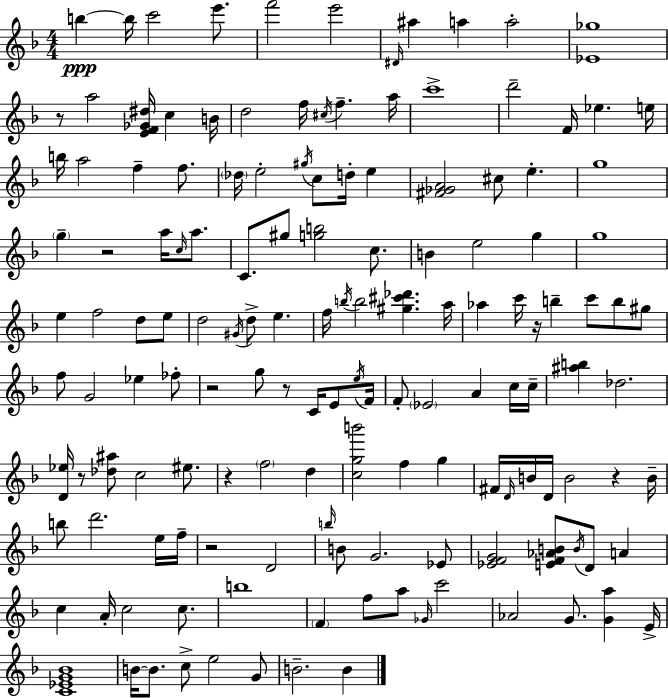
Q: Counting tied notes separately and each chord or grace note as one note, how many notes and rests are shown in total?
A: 146